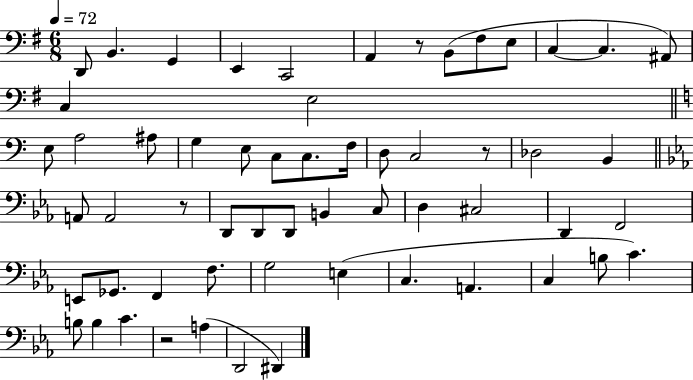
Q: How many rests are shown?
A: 4